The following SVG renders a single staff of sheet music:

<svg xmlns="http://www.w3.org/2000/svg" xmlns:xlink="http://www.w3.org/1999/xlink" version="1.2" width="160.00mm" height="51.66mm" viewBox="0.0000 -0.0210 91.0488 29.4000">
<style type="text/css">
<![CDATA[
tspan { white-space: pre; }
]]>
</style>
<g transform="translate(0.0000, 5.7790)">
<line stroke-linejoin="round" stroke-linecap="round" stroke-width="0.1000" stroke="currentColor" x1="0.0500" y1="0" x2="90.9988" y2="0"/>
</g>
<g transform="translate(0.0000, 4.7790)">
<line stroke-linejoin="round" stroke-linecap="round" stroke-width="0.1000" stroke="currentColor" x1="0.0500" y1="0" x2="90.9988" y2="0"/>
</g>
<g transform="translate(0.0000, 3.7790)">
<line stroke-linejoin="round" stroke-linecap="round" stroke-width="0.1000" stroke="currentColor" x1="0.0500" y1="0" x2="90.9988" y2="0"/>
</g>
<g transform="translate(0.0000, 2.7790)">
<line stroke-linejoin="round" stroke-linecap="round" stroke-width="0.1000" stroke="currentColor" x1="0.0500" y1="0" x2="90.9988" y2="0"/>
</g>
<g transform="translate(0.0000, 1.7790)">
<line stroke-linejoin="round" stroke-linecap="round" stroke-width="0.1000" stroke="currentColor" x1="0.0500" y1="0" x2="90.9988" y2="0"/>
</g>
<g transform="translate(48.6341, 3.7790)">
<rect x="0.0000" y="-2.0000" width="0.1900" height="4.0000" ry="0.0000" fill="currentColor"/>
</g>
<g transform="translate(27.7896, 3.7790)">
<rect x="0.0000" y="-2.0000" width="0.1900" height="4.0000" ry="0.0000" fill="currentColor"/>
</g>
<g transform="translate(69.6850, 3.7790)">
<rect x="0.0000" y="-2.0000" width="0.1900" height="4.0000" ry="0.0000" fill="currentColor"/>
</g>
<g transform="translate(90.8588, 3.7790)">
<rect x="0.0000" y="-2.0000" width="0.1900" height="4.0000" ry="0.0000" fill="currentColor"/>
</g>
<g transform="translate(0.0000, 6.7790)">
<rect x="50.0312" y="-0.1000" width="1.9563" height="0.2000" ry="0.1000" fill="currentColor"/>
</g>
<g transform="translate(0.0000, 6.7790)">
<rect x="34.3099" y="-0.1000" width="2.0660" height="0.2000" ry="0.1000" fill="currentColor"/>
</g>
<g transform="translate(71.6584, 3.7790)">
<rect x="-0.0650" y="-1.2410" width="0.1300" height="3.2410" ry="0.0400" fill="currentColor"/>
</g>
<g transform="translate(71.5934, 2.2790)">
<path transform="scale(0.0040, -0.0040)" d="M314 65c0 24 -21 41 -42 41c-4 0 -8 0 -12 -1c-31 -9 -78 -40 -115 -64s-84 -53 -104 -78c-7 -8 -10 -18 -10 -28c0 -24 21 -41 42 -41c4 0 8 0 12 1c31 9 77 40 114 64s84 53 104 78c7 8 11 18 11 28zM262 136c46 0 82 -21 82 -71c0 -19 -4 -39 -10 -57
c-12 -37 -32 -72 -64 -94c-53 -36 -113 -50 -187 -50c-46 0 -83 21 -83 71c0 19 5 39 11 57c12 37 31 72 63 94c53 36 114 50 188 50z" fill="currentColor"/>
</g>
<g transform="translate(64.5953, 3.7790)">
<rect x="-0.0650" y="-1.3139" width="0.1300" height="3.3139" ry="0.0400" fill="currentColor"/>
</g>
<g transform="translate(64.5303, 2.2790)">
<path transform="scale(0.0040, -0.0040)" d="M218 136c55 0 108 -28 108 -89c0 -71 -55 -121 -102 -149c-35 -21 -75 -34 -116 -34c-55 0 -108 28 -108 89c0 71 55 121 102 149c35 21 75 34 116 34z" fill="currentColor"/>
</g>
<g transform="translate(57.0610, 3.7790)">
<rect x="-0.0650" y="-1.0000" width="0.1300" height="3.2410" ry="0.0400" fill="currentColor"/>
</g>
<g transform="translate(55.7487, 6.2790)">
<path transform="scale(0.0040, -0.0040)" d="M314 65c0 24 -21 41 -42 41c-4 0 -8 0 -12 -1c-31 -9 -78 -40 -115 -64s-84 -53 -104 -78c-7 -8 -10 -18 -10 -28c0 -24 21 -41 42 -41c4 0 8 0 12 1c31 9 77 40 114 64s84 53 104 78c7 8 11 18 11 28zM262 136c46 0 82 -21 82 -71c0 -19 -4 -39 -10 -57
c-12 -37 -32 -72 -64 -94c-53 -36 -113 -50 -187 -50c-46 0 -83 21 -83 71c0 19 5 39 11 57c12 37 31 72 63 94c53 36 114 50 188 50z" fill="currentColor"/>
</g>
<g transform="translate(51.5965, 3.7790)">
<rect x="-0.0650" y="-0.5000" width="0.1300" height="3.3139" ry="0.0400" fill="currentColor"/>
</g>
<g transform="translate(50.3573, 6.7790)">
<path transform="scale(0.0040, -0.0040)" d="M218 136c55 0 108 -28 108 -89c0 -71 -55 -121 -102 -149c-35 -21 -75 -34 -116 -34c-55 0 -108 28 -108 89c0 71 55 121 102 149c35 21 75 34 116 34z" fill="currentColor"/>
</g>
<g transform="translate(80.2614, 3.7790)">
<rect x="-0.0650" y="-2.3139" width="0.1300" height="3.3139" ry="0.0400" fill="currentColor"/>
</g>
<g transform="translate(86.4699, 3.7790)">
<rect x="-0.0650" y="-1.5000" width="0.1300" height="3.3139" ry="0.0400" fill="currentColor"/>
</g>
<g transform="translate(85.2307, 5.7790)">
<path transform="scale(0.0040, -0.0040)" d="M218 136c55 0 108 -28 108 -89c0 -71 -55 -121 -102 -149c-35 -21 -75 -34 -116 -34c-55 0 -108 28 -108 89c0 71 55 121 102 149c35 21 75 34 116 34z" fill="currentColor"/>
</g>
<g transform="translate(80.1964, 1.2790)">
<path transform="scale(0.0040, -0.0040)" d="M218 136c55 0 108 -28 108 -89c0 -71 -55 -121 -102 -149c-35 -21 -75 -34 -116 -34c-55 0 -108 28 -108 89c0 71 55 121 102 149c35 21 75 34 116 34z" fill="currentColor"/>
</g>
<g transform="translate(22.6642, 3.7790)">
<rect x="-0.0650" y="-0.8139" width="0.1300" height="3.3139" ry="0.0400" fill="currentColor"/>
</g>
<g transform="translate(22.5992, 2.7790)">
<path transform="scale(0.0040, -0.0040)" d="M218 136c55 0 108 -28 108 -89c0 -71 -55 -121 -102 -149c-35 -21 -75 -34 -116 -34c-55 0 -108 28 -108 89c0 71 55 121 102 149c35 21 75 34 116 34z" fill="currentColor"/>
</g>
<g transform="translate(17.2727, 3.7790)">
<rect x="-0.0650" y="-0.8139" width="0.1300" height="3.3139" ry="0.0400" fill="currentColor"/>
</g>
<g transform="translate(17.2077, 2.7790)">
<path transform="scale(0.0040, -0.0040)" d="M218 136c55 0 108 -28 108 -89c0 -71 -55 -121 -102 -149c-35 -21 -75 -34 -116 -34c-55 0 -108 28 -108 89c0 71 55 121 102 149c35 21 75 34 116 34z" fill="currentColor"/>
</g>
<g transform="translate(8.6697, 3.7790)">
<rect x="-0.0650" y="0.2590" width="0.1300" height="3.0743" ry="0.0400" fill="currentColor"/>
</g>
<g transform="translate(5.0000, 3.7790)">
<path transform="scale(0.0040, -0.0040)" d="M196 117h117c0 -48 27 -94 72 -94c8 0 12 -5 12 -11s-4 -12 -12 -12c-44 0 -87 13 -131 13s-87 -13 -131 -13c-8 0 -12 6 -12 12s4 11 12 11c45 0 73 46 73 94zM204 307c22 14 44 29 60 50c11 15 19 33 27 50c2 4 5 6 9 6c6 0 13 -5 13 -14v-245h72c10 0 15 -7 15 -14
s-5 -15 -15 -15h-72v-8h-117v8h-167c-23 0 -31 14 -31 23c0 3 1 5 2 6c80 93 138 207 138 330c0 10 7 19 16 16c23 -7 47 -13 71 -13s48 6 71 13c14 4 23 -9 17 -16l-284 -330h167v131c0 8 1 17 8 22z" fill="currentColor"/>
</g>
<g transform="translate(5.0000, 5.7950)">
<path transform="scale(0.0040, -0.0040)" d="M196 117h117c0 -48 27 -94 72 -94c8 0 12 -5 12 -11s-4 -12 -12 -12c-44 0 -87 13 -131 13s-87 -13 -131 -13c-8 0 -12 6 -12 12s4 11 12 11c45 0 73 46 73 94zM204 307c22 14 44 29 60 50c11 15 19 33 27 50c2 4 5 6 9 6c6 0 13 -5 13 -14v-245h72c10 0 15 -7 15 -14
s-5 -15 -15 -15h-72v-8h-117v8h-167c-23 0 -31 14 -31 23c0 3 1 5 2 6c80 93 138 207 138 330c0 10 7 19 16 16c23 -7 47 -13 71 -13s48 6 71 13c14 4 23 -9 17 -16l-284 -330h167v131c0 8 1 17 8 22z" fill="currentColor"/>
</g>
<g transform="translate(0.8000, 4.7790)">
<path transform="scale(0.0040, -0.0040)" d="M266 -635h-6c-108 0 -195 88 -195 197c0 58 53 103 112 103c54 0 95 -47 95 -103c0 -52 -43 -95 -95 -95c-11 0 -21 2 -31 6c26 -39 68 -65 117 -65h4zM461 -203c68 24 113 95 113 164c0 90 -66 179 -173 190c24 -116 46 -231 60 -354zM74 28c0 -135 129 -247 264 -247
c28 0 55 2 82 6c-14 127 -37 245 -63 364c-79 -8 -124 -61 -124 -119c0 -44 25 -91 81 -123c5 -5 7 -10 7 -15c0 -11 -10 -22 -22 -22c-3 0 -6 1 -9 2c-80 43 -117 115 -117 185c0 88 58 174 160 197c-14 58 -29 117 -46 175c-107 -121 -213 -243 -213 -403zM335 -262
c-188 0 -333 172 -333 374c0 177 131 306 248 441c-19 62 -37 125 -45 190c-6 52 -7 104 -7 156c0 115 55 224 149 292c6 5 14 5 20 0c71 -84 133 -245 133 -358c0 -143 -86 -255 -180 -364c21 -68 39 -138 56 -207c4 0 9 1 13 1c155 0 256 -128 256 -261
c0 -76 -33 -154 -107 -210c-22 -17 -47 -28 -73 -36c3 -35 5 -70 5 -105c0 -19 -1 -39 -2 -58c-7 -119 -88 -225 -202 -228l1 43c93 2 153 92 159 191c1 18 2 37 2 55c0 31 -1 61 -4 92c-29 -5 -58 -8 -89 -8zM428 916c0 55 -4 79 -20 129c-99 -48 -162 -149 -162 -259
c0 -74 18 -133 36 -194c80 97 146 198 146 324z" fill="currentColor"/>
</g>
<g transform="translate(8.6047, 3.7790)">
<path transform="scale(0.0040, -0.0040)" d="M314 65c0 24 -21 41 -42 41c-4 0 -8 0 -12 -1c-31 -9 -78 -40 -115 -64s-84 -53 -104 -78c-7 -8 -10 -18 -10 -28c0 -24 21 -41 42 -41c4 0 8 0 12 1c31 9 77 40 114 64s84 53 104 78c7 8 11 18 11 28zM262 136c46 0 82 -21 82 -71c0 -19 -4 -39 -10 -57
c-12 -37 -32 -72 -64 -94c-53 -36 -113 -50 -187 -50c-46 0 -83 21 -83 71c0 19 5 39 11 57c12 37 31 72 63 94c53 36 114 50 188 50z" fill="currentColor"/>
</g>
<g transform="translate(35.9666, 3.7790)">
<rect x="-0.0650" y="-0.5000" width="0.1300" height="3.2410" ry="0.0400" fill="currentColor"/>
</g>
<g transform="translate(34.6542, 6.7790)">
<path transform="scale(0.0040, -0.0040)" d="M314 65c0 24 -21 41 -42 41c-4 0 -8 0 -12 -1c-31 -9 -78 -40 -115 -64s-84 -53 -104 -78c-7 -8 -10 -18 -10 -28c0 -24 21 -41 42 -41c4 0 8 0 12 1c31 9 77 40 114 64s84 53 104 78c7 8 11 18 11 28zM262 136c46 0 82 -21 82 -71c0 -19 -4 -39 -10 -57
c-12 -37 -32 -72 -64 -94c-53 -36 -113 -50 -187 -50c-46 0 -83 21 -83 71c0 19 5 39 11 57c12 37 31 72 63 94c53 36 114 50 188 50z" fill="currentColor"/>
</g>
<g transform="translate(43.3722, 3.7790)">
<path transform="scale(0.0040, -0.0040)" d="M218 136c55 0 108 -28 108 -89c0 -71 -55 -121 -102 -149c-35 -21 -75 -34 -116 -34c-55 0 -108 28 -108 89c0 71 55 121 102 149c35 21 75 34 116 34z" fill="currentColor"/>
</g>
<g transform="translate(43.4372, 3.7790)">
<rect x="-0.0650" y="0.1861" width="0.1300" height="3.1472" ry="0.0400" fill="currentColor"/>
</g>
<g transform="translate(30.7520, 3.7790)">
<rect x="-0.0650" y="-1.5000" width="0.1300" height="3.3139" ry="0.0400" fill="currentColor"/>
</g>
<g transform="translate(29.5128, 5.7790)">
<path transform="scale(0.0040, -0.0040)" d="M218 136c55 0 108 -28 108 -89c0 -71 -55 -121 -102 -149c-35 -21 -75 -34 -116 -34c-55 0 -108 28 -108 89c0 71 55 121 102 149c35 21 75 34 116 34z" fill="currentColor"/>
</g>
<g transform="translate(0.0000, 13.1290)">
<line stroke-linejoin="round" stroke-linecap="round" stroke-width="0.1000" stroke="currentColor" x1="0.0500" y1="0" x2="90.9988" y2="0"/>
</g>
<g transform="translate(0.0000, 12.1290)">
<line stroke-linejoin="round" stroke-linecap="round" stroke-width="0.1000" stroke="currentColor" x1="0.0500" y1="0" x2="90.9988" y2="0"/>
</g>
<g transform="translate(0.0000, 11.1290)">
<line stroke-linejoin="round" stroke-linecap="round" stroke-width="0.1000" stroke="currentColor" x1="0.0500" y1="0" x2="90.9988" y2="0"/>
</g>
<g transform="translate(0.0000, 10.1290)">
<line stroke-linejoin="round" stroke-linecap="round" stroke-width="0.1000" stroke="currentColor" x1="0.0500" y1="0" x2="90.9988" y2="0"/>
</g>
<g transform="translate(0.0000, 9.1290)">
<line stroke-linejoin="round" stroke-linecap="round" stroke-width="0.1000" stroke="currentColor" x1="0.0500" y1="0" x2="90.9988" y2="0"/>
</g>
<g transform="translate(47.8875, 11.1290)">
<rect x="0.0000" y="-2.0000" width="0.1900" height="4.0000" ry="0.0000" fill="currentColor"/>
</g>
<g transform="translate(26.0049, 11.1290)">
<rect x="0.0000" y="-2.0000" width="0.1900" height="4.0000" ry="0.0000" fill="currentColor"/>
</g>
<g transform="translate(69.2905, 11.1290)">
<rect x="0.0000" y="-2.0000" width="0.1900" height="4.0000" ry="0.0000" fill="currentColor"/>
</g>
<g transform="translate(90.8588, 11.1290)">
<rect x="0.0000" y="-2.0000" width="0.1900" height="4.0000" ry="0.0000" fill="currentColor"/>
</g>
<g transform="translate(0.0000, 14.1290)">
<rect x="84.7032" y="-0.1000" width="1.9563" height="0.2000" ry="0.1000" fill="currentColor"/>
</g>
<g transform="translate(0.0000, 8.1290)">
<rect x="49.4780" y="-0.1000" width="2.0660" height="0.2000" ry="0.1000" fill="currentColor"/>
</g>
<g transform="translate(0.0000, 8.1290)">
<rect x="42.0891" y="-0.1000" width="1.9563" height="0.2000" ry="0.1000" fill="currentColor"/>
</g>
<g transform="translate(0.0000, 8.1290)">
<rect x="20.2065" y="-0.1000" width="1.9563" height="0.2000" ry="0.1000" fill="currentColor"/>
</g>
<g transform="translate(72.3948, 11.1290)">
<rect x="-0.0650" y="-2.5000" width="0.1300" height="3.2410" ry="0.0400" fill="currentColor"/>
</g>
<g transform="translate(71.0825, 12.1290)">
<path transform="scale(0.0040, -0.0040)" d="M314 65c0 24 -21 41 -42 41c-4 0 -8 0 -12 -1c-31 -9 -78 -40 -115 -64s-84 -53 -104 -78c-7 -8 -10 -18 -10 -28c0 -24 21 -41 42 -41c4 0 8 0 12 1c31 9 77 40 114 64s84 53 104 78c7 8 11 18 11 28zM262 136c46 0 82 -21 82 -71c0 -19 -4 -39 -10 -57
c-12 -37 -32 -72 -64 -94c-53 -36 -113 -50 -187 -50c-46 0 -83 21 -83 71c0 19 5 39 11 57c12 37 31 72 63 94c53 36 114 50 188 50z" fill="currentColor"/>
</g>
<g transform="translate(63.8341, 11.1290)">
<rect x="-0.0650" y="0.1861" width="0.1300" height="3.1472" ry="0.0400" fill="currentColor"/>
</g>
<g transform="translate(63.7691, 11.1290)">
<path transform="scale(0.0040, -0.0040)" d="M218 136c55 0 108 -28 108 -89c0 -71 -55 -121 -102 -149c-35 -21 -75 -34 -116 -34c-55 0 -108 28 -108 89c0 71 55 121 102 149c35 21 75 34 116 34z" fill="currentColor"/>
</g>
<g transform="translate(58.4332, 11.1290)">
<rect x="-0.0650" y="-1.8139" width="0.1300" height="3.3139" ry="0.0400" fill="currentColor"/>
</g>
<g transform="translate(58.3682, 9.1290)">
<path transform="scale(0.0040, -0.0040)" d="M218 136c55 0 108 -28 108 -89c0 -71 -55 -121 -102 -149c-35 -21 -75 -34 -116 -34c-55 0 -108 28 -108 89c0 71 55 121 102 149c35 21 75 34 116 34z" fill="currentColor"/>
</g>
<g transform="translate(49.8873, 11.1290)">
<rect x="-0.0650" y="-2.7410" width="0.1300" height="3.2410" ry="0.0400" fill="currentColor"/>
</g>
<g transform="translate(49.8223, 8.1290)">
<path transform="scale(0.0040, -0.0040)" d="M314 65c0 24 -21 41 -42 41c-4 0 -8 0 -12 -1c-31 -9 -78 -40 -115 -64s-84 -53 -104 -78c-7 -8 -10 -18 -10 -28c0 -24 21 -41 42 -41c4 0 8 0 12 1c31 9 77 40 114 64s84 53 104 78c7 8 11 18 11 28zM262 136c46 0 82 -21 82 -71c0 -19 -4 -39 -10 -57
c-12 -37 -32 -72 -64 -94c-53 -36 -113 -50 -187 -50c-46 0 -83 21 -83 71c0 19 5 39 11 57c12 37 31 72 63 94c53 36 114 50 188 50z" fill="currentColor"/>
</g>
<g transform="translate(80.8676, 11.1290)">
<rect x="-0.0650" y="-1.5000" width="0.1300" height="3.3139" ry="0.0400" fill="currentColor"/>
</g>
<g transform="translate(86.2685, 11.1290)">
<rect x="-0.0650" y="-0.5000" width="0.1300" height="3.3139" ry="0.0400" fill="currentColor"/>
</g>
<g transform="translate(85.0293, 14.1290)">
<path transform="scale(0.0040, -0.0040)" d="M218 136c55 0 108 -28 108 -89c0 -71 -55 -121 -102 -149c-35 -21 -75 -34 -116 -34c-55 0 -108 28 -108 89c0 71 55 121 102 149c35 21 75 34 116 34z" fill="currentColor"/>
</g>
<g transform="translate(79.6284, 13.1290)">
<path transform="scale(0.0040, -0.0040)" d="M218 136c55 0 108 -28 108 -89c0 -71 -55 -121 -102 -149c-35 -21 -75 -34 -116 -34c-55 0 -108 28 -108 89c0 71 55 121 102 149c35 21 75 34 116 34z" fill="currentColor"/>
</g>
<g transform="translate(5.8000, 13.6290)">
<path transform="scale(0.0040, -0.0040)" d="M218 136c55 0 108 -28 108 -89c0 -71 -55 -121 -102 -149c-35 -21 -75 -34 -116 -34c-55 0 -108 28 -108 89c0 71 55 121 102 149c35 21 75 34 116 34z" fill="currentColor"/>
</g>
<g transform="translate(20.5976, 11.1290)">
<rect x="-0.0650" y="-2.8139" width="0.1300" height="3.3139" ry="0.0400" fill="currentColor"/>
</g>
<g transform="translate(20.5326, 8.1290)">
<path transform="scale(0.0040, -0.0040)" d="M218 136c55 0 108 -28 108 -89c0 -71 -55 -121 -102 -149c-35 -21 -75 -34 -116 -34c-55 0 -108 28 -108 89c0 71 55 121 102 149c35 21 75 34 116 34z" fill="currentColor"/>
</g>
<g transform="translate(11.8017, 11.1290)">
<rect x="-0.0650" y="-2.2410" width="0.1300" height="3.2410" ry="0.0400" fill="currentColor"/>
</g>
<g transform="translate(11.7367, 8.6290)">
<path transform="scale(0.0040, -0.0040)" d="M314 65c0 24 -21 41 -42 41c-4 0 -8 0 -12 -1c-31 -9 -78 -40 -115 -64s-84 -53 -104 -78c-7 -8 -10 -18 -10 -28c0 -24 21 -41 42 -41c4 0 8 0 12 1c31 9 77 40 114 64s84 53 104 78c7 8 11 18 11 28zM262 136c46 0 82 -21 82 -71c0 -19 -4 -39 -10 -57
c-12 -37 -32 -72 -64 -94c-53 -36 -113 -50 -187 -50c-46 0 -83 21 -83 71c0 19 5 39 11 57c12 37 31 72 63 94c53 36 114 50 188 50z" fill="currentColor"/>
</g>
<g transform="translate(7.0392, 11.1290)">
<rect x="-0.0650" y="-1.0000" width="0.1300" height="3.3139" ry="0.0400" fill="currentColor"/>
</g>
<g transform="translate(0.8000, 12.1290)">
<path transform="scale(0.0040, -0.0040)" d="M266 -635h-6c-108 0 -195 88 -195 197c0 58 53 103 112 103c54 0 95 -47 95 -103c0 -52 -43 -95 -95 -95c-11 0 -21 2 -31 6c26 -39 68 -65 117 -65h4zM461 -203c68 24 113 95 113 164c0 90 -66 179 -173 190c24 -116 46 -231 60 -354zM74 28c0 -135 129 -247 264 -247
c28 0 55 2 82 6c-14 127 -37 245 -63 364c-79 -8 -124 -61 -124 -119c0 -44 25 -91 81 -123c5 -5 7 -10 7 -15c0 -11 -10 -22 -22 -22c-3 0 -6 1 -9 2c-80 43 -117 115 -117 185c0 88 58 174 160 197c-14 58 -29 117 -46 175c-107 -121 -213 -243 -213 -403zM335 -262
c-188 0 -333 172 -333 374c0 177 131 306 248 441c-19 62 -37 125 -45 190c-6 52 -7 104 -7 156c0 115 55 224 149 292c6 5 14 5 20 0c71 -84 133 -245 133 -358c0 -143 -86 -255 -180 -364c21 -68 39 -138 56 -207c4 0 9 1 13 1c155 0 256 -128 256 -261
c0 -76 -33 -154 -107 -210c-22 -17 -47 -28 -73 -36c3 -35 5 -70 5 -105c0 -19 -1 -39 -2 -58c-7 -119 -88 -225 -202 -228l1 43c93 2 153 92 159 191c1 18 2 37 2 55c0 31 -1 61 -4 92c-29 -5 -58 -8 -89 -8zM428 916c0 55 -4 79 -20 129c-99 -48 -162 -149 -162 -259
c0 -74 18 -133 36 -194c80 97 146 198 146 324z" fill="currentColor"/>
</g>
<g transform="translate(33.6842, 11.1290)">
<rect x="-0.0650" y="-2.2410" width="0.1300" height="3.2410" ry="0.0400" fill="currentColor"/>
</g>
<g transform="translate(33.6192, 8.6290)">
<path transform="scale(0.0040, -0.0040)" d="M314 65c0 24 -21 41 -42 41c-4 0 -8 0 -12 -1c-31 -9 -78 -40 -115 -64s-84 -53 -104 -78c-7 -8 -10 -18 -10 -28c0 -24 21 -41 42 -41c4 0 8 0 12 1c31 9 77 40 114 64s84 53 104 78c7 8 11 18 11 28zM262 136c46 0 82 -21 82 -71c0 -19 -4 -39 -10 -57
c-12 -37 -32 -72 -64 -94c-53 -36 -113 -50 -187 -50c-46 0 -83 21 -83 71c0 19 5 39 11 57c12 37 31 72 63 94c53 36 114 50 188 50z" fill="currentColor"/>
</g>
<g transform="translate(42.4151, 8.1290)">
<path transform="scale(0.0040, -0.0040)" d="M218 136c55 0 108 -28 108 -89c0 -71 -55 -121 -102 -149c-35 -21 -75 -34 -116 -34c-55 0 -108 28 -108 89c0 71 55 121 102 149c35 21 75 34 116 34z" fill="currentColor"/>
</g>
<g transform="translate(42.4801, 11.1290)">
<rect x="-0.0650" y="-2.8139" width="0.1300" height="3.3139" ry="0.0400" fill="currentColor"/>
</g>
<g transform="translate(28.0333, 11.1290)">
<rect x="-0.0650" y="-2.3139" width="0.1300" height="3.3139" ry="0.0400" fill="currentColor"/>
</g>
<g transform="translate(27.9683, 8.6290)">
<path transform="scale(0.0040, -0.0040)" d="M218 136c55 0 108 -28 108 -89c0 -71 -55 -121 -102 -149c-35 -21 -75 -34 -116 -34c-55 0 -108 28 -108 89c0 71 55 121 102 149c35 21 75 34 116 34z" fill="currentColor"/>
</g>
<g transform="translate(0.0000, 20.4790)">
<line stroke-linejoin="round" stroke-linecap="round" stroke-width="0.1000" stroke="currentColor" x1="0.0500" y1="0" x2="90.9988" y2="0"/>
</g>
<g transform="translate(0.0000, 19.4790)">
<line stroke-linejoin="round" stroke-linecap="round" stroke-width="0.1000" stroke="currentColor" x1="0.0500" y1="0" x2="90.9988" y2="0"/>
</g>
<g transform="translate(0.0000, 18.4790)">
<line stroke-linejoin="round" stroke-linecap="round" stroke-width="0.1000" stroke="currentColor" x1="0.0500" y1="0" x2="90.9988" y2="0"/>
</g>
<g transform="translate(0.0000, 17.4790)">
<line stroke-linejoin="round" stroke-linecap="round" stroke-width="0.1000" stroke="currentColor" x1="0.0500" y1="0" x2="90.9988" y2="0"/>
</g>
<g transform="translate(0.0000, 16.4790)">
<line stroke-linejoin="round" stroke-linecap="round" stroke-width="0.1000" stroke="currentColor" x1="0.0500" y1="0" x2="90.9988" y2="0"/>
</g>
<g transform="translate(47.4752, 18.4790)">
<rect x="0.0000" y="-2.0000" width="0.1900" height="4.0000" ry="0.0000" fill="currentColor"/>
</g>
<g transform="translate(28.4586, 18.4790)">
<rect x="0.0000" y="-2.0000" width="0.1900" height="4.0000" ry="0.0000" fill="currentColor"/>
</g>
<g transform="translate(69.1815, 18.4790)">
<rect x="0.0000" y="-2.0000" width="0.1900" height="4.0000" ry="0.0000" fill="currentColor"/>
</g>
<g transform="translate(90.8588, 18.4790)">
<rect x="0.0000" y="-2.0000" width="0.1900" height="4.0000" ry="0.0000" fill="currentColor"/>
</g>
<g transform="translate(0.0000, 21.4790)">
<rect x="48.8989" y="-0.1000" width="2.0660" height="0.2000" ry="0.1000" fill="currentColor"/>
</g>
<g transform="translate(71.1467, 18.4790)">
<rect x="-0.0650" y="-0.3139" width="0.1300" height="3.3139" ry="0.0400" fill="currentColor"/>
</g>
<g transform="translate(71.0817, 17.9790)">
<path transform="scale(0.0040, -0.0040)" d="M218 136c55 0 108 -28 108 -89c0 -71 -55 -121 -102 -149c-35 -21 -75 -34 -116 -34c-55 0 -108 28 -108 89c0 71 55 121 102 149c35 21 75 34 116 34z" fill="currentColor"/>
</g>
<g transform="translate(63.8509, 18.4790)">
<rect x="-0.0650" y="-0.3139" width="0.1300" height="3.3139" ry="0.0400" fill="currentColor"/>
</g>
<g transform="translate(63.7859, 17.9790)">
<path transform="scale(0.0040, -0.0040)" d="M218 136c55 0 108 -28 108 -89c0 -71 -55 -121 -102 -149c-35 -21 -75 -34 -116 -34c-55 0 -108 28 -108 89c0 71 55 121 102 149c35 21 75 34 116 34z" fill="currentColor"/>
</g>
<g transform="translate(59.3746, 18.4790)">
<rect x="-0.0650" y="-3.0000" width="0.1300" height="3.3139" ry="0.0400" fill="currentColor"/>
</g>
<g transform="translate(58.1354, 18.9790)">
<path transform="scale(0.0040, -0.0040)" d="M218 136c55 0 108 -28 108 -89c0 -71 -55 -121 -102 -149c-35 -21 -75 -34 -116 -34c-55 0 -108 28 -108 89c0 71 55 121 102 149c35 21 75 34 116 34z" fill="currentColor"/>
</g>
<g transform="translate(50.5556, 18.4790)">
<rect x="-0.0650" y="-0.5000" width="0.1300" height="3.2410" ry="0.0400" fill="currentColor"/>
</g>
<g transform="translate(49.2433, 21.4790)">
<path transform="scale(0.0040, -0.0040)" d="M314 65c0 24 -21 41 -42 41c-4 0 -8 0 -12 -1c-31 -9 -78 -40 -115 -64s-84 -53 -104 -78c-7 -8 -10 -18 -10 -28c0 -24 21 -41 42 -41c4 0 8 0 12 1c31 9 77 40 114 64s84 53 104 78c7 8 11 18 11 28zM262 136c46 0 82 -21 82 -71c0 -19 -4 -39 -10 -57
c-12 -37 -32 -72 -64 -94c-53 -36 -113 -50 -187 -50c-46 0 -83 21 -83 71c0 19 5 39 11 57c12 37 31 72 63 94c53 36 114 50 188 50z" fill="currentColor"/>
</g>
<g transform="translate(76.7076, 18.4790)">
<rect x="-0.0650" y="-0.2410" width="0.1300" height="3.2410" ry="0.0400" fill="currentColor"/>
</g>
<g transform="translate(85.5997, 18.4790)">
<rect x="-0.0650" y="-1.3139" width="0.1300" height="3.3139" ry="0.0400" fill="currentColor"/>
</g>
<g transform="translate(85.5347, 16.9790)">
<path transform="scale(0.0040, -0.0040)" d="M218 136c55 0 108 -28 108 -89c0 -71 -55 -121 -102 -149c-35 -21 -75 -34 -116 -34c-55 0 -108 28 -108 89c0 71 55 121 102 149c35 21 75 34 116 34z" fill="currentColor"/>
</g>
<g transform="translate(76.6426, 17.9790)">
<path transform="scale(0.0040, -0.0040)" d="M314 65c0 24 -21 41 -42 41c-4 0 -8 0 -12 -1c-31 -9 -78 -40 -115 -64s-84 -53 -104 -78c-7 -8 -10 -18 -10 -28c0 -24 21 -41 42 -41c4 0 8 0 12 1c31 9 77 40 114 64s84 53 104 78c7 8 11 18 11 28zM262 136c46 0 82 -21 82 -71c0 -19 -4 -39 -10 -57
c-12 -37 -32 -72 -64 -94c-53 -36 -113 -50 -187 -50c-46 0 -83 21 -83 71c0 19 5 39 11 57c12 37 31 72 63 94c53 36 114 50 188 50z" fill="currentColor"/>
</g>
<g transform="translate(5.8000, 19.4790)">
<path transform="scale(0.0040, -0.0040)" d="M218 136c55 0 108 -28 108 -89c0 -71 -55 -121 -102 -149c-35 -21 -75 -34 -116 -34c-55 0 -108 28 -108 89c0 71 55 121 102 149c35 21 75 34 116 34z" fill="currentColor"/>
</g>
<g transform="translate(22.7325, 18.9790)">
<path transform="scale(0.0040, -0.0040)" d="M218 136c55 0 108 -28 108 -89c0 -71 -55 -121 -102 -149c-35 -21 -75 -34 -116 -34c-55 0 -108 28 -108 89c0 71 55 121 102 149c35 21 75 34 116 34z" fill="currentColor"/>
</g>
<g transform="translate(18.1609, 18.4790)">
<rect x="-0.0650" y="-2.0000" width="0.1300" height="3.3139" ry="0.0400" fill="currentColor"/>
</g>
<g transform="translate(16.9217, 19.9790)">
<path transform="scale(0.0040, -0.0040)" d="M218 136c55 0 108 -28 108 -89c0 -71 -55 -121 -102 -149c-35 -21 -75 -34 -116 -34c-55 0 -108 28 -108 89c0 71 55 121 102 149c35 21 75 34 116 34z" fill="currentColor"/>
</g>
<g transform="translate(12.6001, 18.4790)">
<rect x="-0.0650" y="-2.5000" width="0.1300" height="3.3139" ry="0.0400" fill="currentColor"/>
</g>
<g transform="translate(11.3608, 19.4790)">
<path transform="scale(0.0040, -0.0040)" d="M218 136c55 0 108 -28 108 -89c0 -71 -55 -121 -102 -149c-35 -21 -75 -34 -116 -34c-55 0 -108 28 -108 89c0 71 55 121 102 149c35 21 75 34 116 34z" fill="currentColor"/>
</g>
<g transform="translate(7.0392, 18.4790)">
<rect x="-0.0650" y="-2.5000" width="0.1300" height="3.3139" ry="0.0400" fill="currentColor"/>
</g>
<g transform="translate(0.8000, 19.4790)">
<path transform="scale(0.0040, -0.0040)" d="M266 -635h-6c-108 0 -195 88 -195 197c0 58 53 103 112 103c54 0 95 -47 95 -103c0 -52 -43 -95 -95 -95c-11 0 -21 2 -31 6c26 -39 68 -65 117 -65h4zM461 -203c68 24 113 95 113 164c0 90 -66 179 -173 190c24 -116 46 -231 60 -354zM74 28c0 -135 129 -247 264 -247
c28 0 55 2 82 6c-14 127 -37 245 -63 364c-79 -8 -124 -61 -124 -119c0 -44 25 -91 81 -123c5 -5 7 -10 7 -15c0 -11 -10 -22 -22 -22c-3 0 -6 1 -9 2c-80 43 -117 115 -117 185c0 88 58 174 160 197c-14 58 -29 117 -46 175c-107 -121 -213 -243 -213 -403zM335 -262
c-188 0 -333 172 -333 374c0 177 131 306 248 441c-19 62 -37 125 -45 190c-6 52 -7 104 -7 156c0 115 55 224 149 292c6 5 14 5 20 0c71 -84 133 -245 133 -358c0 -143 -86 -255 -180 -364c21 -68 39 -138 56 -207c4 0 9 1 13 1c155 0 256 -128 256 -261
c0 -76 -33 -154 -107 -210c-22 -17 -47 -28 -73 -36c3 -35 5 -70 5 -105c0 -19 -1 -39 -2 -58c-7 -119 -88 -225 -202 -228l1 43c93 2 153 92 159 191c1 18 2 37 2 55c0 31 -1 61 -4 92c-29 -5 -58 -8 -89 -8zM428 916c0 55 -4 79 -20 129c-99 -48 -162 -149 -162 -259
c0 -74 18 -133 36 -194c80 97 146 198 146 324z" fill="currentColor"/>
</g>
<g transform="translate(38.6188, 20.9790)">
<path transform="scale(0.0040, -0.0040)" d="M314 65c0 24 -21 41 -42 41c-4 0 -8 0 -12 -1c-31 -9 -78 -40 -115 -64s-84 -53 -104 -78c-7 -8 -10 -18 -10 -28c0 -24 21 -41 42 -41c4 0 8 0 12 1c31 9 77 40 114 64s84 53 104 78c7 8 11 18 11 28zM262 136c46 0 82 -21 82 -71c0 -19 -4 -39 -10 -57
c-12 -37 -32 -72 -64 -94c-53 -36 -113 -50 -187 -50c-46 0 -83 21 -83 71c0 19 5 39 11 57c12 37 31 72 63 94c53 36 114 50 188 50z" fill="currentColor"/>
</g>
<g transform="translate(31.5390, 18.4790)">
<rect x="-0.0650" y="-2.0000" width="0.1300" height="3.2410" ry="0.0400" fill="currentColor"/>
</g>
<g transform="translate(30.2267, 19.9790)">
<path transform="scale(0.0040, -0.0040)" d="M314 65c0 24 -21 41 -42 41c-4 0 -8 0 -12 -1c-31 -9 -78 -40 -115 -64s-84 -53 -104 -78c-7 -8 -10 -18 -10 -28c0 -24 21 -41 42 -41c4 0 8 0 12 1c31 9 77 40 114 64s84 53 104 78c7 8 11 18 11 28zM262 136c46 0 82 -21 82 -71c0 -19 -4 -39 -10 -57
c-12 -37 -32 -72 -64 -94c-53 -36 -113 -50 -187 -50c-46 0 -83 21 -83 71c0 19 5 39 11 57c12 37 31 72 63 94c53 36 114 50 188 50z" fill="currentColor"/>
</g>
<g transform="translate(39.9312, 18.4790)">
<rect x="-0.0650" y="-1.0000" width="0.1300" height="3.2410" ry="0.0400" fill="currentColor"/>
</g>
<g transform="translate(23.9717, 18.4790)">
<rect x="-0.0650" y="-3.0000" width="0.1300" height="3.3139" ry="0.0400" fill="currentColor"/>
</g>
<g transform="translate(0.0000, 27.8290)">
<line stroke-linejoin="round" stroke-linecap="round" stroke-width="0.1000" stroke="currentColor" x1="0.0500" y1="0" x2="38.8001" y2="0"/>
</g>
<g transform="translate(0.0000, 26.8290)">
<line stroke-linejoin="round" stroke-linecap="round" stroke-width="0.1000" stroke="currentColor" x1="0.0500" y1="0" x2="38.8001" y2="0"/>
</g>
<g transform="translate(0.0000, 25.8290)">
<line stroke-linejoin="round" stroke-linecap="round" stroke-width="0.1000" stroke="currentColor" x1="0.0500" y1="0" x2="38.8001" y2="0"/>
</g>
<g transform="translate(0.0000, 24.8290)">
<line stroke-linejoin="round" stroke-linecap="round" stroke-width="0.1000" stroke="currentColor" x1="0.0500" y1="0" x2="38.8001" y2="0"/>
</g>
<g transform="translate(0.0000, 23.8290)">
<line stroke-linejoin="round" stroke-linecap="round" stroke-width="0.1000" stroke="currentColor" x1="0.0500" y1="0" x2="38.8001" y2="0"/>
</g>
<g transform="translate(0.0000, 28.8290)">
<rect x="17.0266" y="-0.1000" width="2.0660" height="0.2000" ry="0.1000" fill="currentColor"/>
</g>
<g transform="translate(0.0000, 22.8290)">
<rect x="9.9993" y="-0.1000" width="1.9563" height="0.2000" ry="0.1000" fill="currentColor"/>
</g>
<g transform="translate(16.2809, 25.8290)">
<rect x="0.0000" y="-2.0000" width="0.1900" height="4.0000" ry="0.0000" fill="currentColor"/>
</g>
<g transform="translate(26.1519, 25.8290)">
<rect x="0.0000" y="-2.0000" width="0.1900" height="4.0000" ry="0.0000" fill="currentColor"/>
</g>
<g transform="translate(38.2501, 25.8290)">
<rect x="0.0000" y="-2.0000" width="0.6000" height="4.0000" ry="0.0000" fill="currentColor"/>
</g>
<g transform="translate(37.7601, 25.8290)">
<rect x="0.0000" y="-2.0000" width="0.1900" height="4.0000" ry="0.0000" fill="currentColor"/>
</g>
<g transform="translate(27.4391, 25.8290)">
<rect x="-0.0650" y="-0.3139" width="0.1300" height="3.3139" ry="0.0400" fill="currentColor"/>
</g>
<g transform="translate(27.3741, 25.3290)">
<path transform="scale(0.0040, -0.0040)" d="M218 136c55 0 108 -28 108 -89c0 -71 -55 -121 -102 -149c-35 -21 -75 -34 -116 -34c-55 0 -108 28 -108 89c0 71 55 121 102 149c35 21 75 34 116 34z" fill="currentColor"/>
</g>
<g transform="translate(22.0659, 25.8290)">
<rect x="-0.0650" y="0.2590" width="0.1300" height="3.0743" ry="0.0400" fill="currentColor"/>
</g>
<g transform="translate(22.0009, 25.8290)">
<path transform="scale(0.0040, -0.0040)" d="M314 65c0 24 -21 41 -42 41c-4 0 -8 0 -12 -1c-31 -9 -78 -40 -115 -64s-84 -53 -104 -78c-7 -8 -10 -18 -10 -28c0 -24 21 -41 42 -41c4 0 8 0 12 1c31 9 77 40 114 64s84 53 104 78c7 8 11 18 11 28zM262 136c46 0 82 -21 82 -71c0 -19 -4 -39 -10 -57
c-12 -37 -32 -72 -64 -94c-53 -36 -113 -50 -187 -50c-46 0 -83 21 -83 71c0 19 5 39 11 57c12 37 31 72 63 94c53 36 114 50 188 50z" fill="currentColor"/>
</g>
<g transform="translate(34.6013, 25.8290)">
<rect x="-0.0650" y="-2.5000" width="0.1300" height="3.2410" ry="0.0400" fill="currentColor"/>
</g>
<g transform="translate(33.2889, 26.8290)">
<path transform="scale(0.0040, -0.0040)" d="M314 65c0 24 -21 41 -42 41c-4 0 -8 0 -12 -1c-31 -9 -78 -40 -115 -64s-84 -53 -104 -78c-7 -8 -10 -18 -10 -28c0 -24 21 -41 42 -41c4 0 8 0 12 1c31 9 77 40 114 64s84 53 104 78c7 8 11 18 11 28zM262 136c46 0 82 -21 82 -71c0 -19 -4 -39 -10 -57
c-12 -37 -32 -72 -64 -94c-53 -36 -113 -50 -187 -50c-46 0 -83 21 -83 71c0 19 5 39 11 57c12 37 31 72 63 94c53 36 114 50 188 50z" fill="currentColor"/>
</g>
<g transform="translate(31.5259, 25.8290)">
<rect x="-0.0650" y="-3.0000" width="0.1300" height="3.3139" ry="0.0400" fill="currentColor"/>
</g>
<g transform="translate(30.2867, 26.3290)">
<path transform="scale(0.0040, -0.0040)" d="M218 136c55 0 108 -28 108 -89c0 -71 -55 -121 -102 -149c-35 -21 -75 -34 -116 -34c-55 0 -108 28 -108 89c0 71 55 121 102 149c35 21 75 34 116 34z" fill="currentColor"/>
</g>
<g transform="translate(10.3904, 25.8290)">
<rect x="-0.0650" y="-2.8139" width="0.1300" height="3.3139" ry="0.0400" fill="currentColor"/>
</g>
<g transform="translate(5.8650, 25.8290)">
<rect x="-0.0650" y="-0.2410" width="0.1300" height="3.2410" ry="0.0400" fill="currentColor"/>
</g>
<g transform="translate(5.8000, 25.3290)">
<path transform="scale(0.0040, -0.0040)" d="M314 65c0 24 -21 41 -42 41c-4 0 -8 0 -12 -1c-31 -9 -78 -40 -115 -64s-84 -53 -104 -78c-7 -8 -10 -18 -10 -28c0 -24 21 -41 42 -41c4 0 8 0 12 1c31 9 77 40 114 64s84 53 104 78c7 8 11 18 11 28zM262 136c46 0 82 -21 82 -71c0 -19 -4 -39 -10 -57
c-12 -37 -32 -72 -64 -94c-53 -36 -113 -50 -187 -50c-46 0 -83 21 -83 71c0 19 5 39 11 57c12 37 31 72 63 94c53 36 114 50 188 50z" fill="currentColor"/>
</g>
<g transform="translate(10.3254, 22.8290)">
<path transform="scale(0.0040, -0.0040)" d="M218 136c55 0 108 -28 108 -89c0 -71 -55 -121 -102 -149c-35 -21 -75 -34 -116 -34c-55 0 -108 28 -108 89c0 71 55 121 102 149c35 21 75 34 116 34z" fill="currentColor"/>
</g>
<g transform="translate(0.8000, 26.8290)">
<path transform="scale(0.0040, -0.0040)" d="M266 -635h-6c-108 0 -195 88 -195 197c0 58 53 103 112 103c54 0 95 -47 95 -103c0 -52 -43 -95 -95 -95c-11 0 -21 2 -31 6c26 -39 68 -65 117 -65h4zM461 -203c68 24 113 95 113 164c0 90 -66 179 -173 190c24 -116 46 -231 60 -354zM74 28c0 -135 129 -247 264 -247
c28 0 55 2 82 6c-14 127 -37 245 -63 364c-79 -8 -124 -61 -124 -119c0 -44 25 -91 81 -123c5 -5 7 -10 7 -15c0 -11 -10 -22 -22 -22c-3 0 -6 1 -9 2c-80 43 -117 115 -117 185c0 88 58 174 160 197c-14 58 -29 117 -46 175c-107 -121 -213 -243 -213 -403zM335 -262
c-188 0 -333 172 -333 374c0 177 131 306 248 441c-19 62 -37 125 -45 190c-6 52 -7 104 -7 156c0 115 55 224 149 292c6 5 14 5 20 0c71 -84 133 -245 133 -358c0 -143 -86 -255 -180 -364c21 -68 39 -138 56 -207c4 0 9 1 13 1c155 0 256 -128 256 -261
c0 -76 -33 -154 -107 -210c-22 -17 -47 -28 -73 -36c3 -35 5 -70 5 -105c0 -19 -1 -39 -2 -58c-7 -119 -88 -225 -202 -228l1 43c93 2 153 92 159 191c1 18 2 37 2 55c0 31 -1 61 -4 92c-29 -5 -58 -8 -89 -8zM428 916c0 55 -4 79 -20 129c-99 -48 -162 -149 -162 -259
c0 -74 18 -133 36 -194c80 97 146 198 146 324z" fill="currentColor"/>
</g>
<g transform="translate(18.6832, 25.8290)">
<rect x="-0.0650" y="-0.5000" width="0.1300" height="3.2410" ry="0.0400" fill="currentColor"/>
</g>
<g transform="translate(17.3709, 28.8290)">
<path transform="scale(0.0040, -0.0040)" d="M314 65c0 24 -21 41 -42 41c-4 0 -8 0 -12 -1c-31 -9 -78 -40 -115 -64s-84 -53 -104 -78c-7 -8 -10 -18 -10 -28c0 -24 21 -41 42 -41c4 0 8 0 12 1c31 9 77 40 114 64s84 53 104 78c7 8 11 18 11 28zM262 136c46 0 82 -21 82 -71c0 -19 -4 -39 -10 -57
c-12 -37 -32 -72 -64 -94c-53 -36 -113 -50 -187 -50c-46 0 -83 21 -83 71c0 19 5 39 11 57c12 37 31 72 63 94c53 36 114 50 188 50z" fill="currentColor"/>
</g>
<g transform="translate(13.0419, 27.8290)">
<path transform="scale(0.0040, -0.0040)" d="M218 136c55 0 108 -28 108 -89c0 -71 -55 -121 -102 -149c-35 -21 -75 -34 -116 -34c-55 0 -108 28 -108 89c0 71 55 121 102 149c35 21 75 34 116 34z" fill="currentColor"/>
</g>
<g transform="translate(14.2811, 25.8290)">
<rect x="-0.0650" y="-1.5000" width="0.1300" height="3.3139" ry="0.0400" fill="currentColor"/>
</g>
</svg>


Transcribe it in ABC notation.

X:1
T:
M:4/4
L:1/8
K:C
B4 d2 d2 | E2 C4 B2 | C2 D4 e2 | e4 g2 E2 |
D2 g4 a2 | g2 g4 a2 | a4 f2 B2 | G4 E2 C2 |
G2 G2 F2 A2 | F4 D4 | C4 A2 c2 | c2 c4 e2 |
c4 a2 E2 | C4 B4 | c2 A2 G4 |]